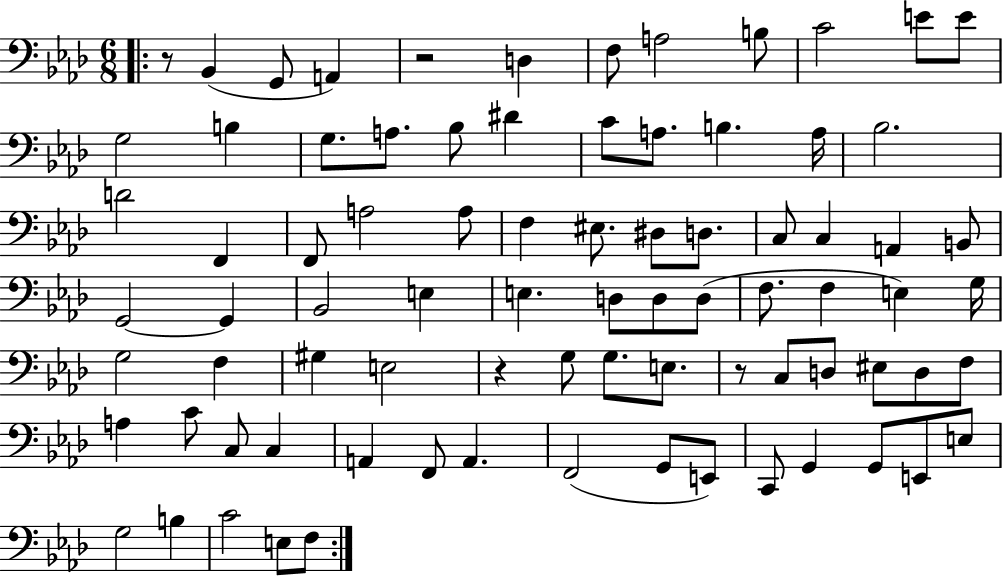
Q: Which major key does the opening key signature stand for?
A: Ab major